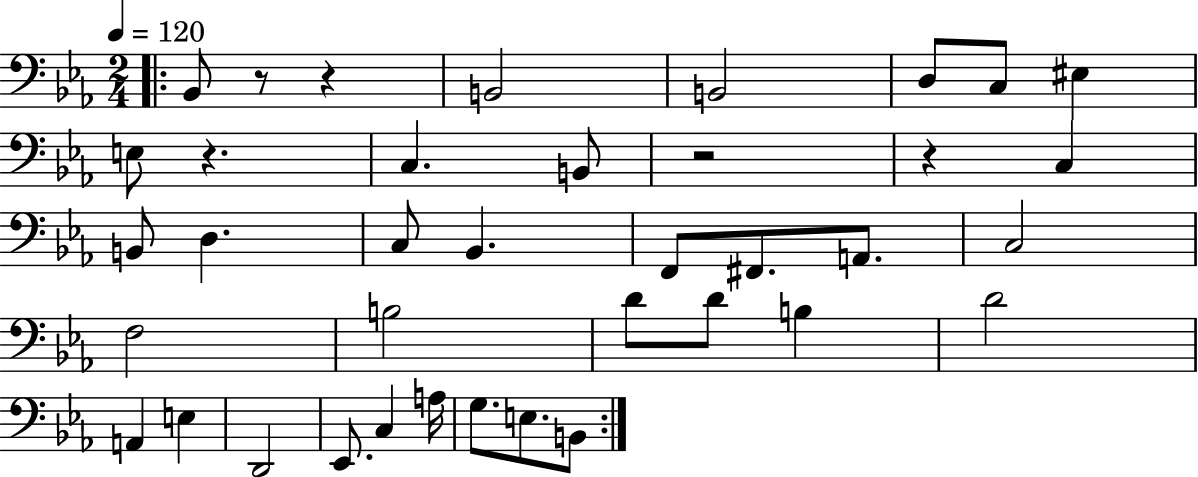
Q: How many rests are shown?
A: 5